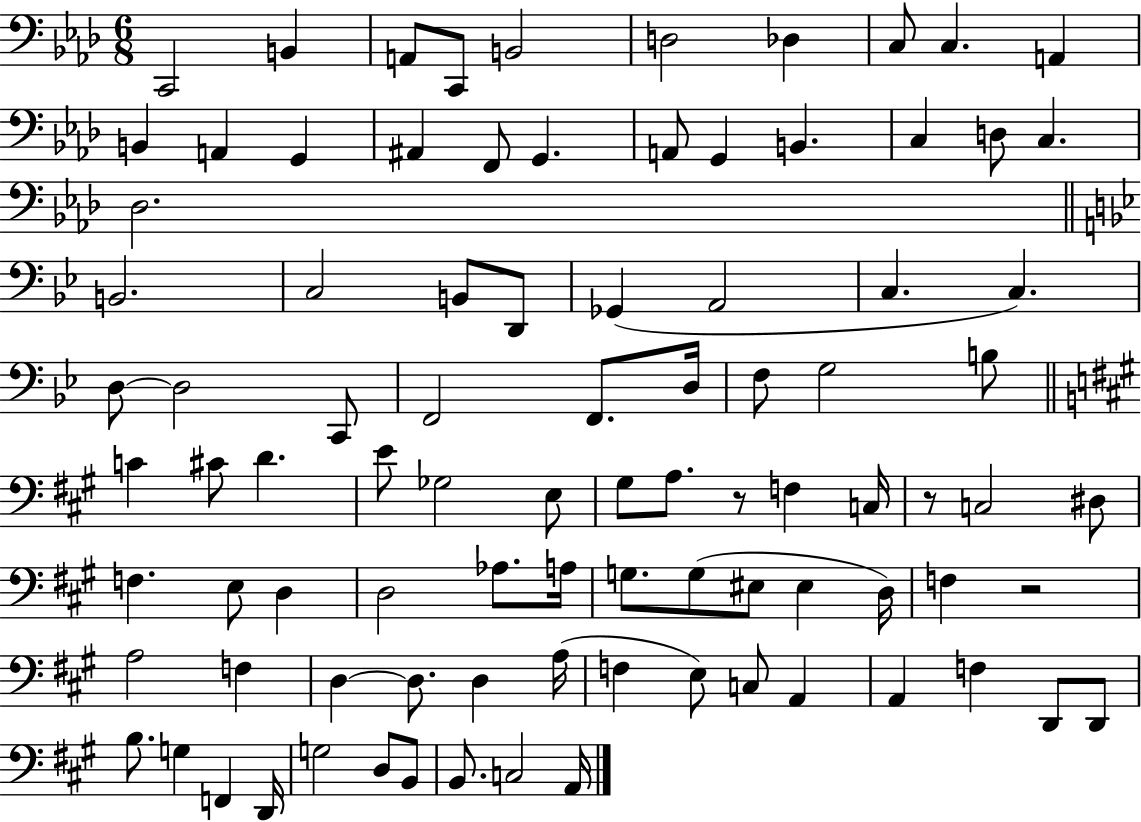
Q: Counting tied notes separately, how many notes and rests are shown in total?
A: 91